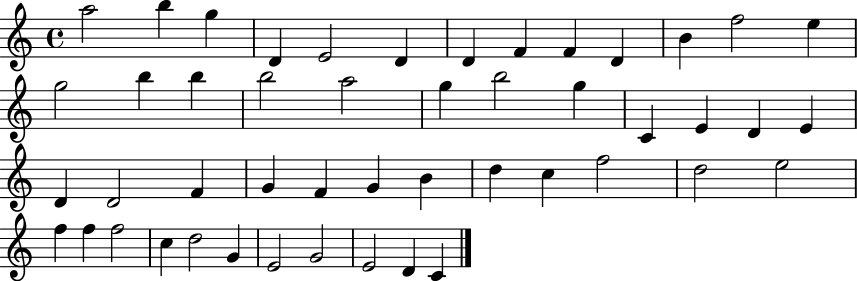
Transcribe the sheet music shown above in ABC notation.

X:1
T:
M:C
L:1/8
K:C
a4 b2 g2 | D2 E4 D2 | D2 F2 F2 D2 | B2 f4 e2 |
g4 b2 b2 | b4 a4 | g2 b4 g2 | C2 E2 D2 E2 |
D2 D4 F2 | G2 F2 G2 B2 | d2 c2 f4 | d4 e4 |
f2 f2 f4 | c2 d4 G2 | E4 G4 | E4 D2 C2 |]